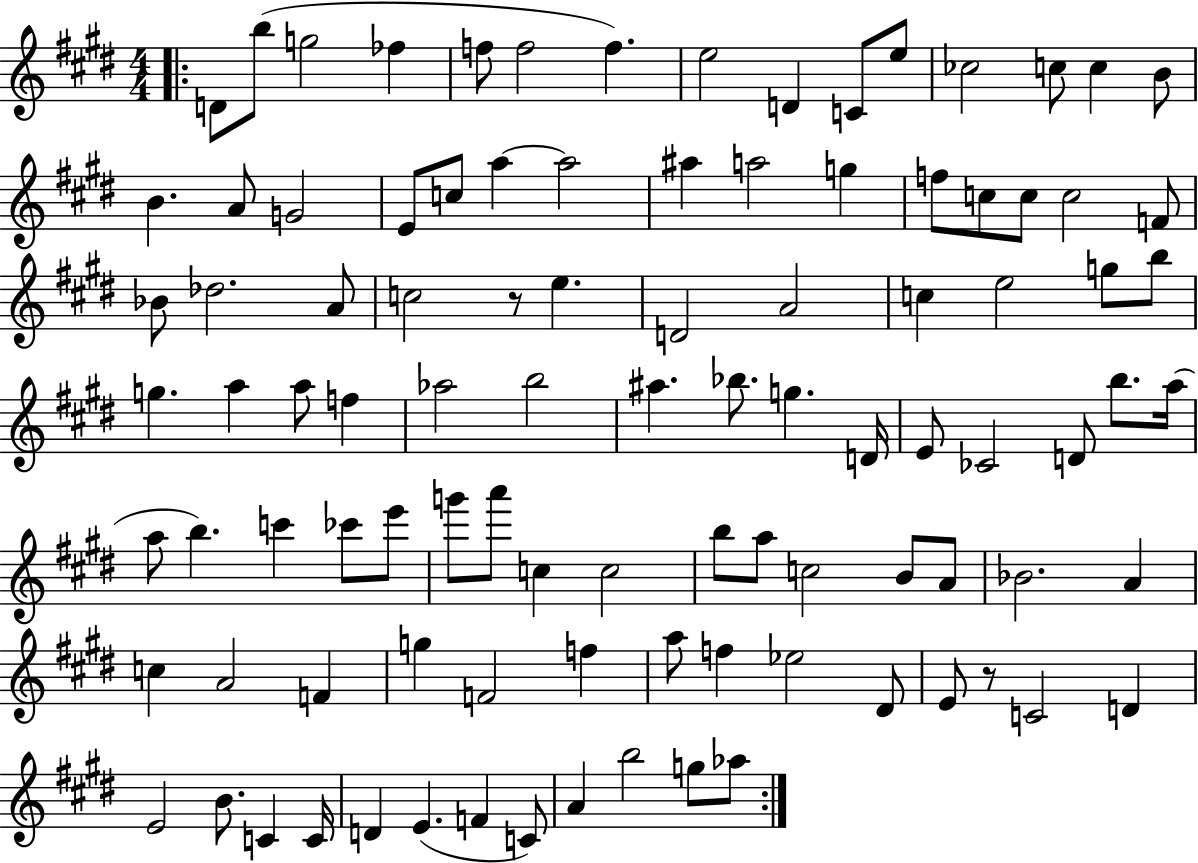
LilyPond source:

{
  \clef treble
  \numericTimeSignature
  \time 4/4
  \key e \major
  \repeat volta 2 { \bar ".|:" d'8 b''8( g''2 fes''4 | f''8 f''2 f''4.) | e''2 d'4 c'8 e''8 | ces''2 c''8 c''4 b'8 | \break b'4. a'8 g'2 | e'8 c''8 a''4~ a''2 | ais''4 a''2 g''4 | f''8 c''8 c''8 c''2 f'8 | \break bes'8 des''2. a'8 | c''2 r8 e''4. | d'2 a'2 | c''4 e''2 g''8 b''8 | \break g''4. a''4 a''8 f''4 | aes''2 b''2 | ais''4. bes''8. g''4. d'16 | e'8 ces'2 d'8 b''8. a''16( | \break a''8 b''4.) c'''4 ces'''8 e'''8 | g'''8 a'''8 c''4 c''2 | b''8 a''8 c''2 b'8 a'8 | bes'2. a'4 | \break c''4 a'2 f'4 | g''4 f'2 f''4 | a''8 f''4 ees''2 dis'8 | e'8 r8 c'2 d'4 | \break e'2 b'8. c'4 c'16 | d'4 e'4.( f'4 c'8) | a'4 b''2 g''8 aes''8 | }
}